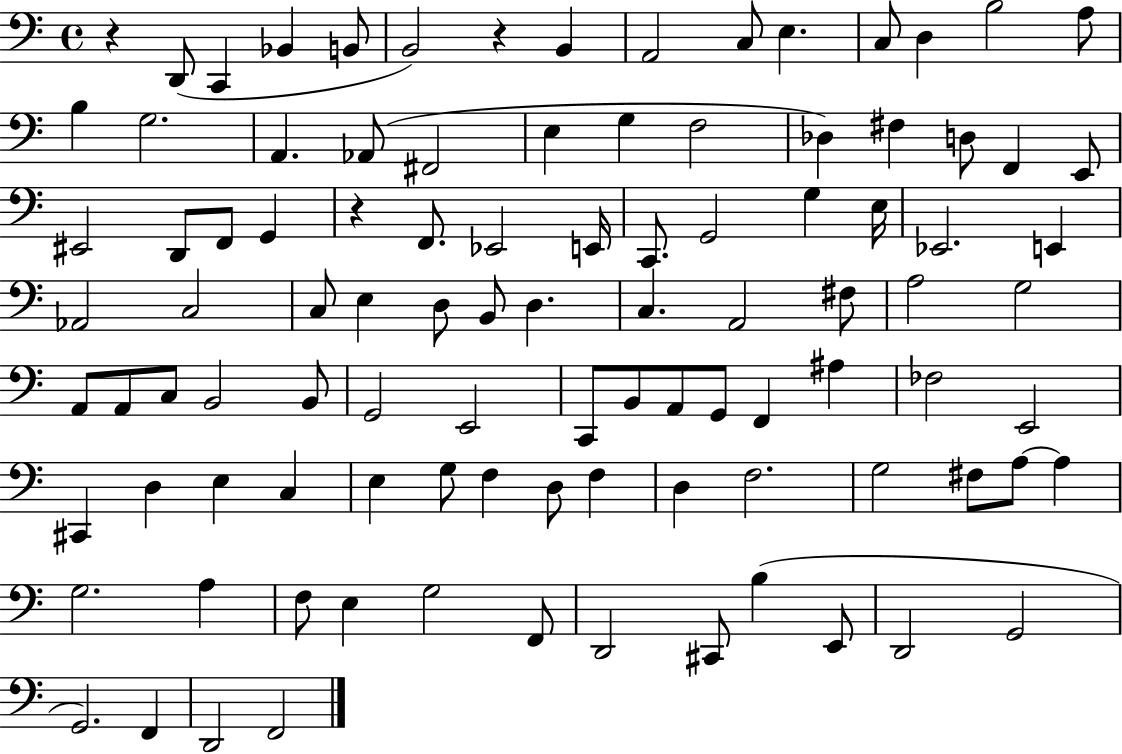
{
  \clef bass
  \time 4/4
  \defaultTimeSignature
  \key c \major
  r4 d,8( c,4 bes,4 b,8 | b,2) r4 b,4 | a,2 c8 e4. | c8 d4 b2 a8 | \break b4 g2. | a,4. aes,8( fis,2 | e4 g4 f2 | des4) fis4 d8 f,4 e,8 | \break eis,2 d,8 f,8 g,4 | r4 f,8. ees,2 e,16 | c,8. g,2 g4 e16 | ees,2. e,4 | \break aes,2 c2 | c8 e4 d8 b,8 d4. | c4. a,2 fis8 | a2 g2 | \break a,8 a,8 c8 b,2 b,8 | g,2 e,2 | c,8 b,8 a,8 g,8 f,4 ais4 | fes2 e,2 | \break cis,4 d4 e4 c4 | e4 g8 f4 d8 f4 | d4 f2. | g2 fis8 a8~ a4 | \break g2. a4 | f8 e4 g2 f,8 | d,2 cis,8 b4( e,8 | d,2 g,2 | \break g,2.) f,4 | d,2 f,2 | \bar "|."
}